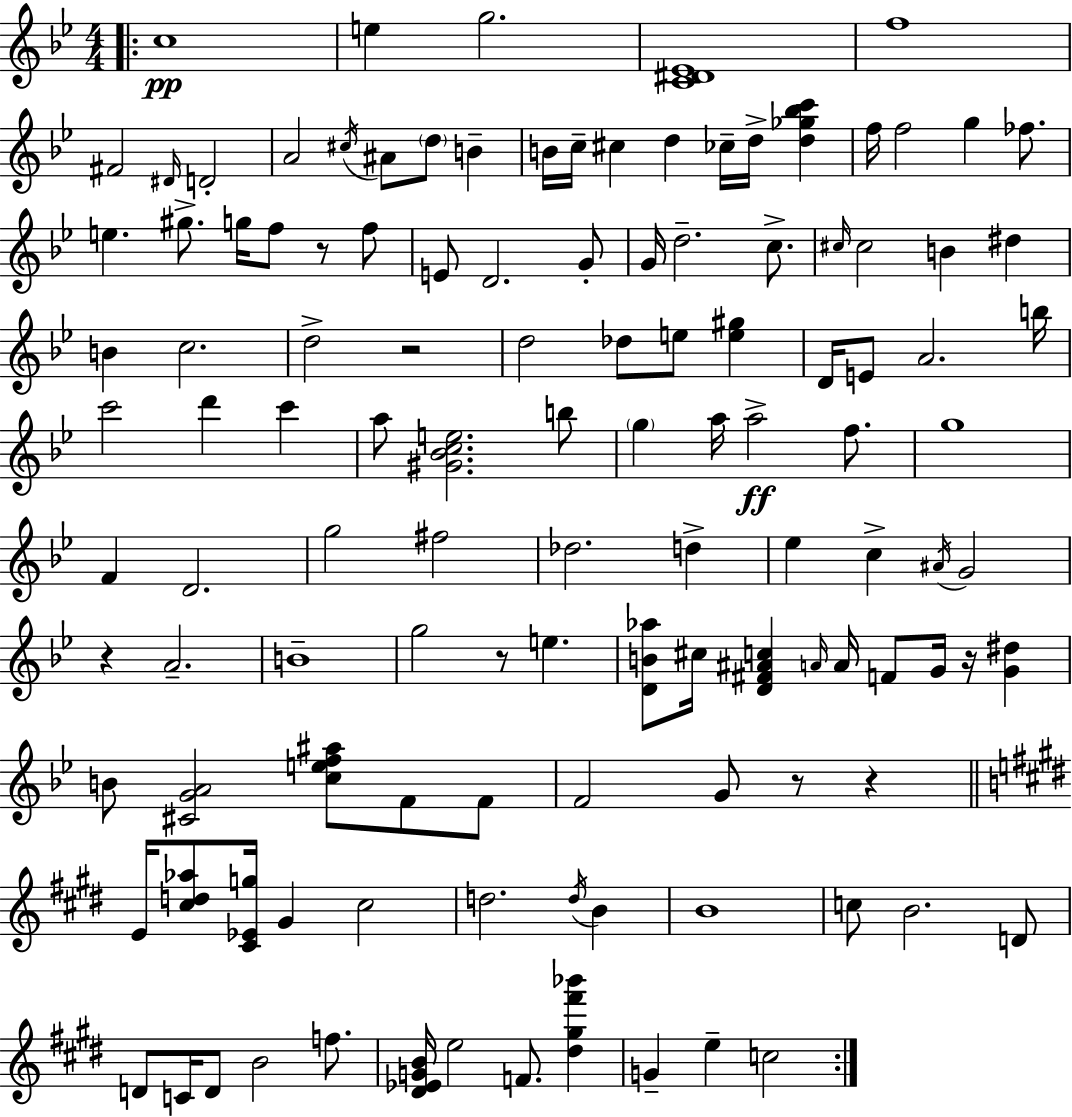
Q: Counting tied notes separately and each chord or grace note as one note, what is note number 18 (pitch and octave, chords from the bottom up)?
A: Cb5